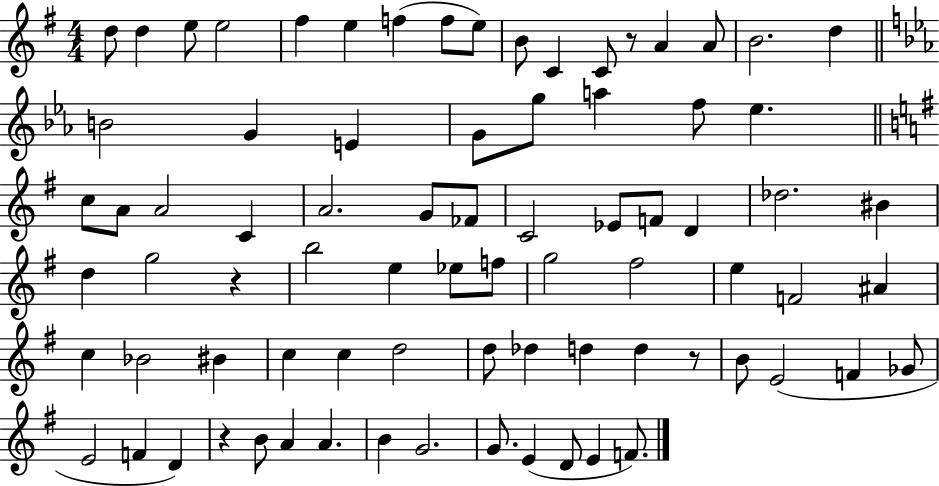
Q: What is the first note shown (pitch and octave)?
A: D5